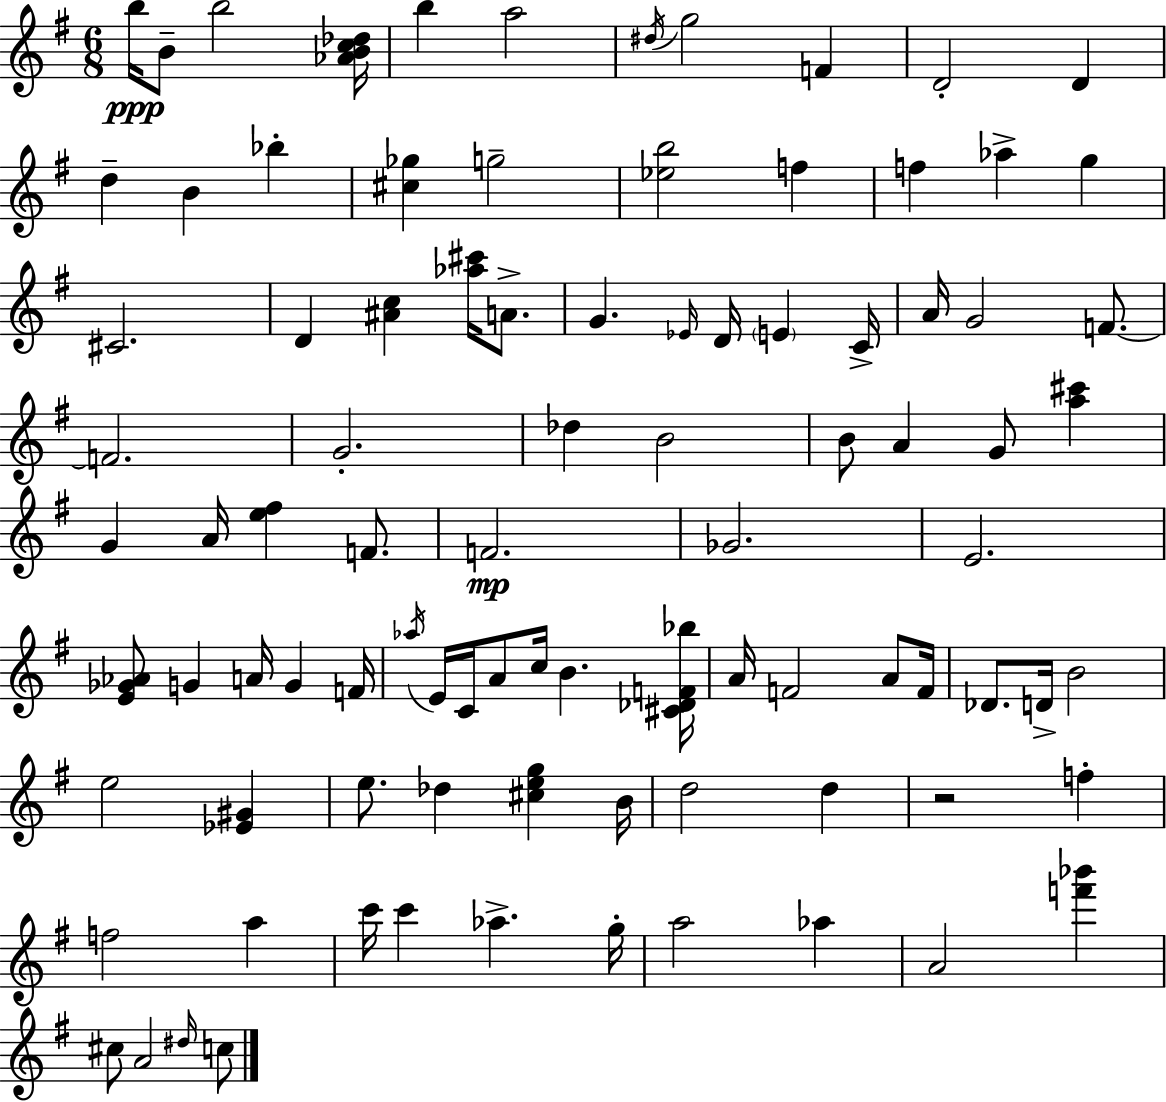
B5/s B4/e B5/h [Ab4,B4,C5,Db5]/s B5/q A5/h {D#5/s} G5/h F4/q D4/h D4/q D5/q B4/q Bb5/q [C#5,Gb5]/q G5/h [Eb5,B5]/h F5/q F5/q Ab5/q G5/q C#4/h. D4/q [A#4,C5]/q [Ab5,C#6]/s A4/e. G4/q. {Eb4/s} D4/s E4/q C4/s A4/s G4/h F4/e. F4/h. G4/h. Db5/q B4/h B4/e A4/q G4/e [A5,C#6]/q G4/q A4/s [E5,F#5]/q F4/e. F4/h. Gb4/h. E4/h. [E4,Gb4,Ab4]/e G4/q A4/s G4/q F4/s {Ab5/s} E4/s C4/s A4/e C5/s B4/q. [C#4,Db4,F4,Bb5]/s A4/s F4/h A4/e F4/s Db4/e. D4/s B4/h E5/h [Eb4,G#4]/q E5/e. Db5/q [C#5,E5,G5]/q B4/s D5/h D5/q R/h F5/q F5/h A5/q C6/s C6/q Ab5/q. G5/s A5/h Ab5/q A4/h [F6,Bb6]/q C#5/e A4/h {D#5/s} C5/e